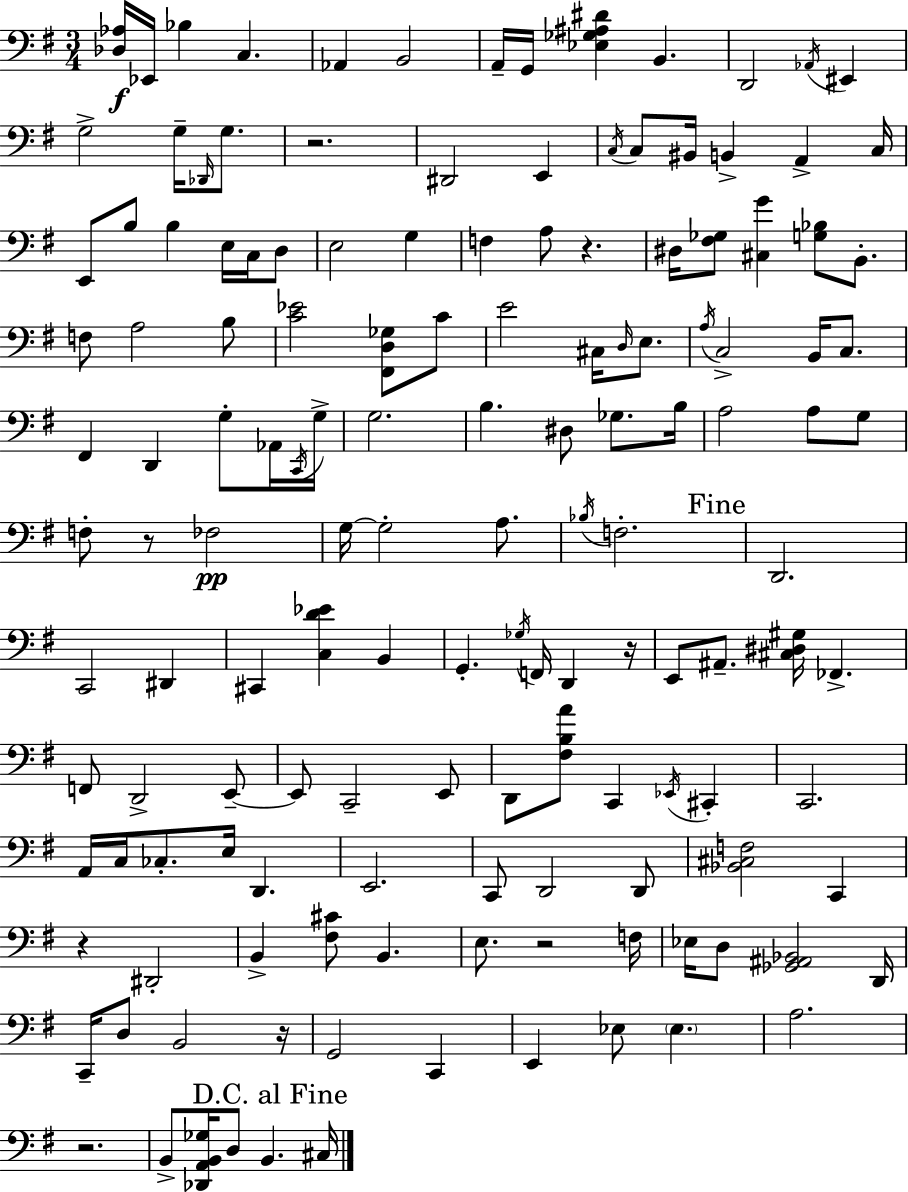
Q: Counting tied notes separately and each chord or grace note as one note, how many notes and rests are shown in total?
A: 144